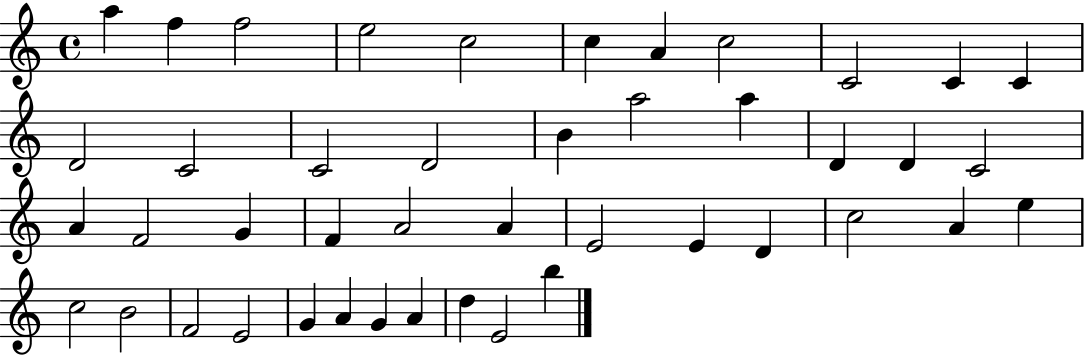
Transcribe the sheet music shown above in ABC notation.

X:1
T:
M:C
L:1/8
K:C
a2 f2 f4 | e4 c4 | c2 A2 c4 | C4 C2 C2 |
D4 C4 | C4 D4 | B2 a4 a2 | D2 D2 C4 |
A2 F4 G2 | F2 A4 A2 | E4 E2 D2 | c4 A2 e2 |
c4 B4 | F4 E4 | G2 A2 G2 A2 | d2 E4 b2 |]